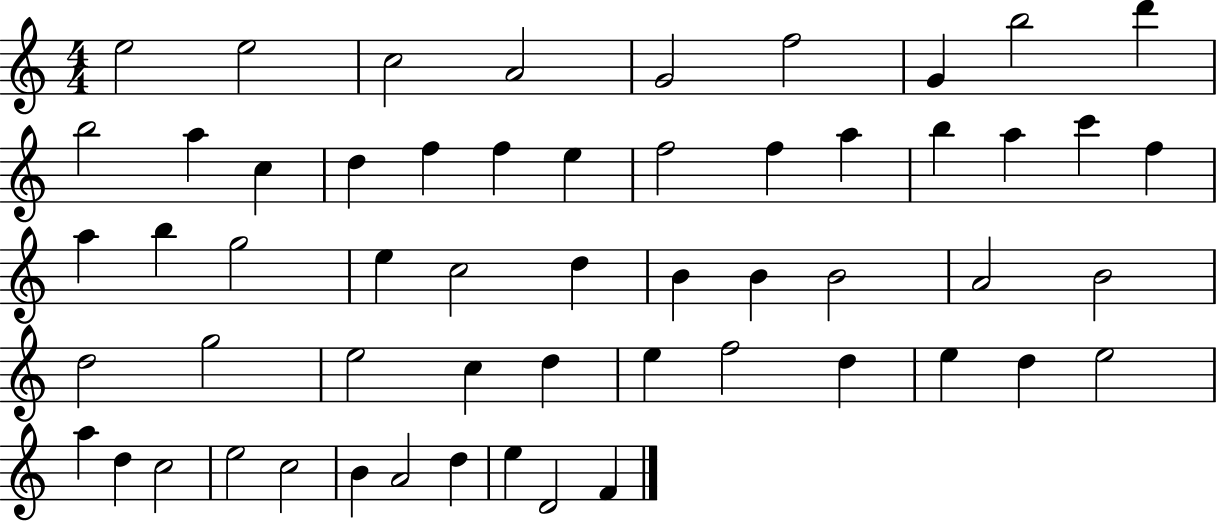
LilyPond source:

{
  \clef treble
  \numericTimeSignature
  \time 4/4
  \key c \major
  e''2 e''2 | c''2 a'2 | g'2 f''2 | g'4 b''2 d'''4 | \break b''2 a''4 c''4 | d''4 f''4 f''4 e''4 | f''2 f''4 a''4 | b''4 a''4 c'''4 f''4 | \break a''4 b''4 g''2 | e''4 c''2 d''4 | b'4 b'4 b'2 | a'2 b'2 | \break d''2 g''2 | e''2 c''4 d''4 | e''4 f''2 d''4 | e''4 d''4 e''2 | \break a''4 d''4 c''2 | e''2 c''2 | b'4 a'2 d''4 | e''4 d'2 f'4 | \break \bar "|."
}